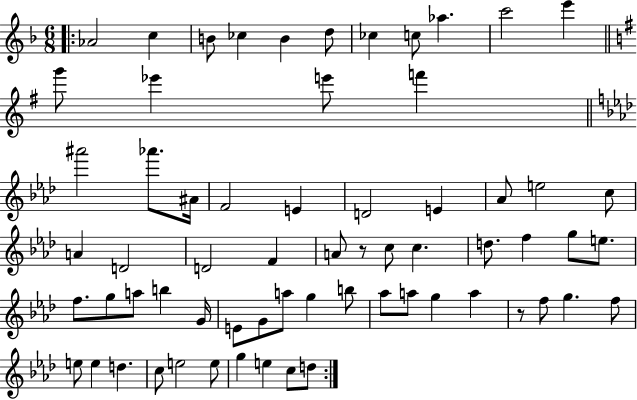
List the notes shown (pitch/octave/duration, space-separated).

Ab4/h C5/q B4/e Cb5/q B4/q D5/e Cb5/q C5/e Ab5/q. C6/h E6/q G6/e Eb6/q E6/e F6/q A#6/h Ab6/e. A#4/s F4/h E4/q D4/h E4/q Ab4/e E5/h C5/e A4/q D4/h D4/h F4/q A4/e R/e C5/e C5/q. D5/e. F5/q G5/e E5/e. F5/e. G5/e A5/e B5/q G4/s E4/e G4/e A5/e G5/q B5/e Ab5/e A5/e G5/q A5/q R/e F5/e G5/q. F5/e E5/e E5/q D5/q. C5/e E5/h E5/e G5/q E5/q C5/e D5/e